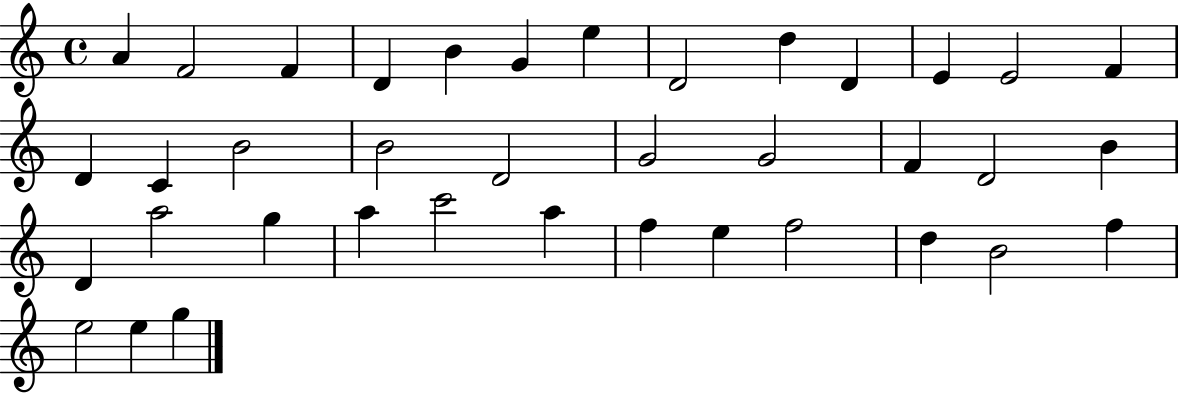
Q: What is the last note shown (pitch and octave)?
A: G5